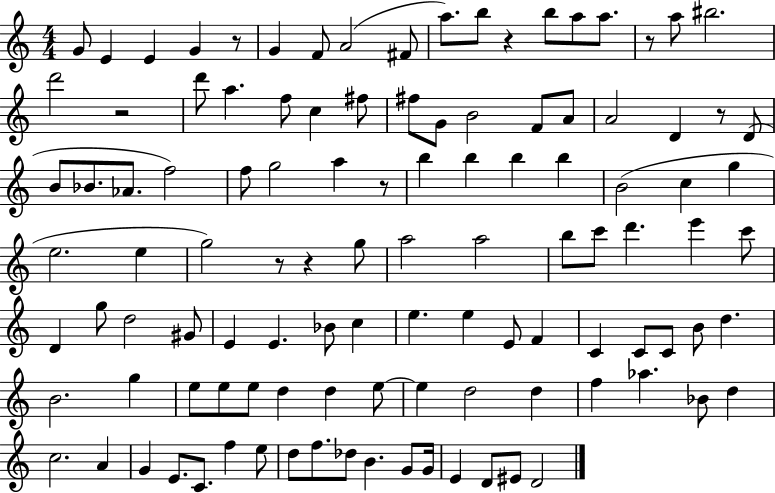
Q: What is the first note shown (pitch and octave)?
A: G4